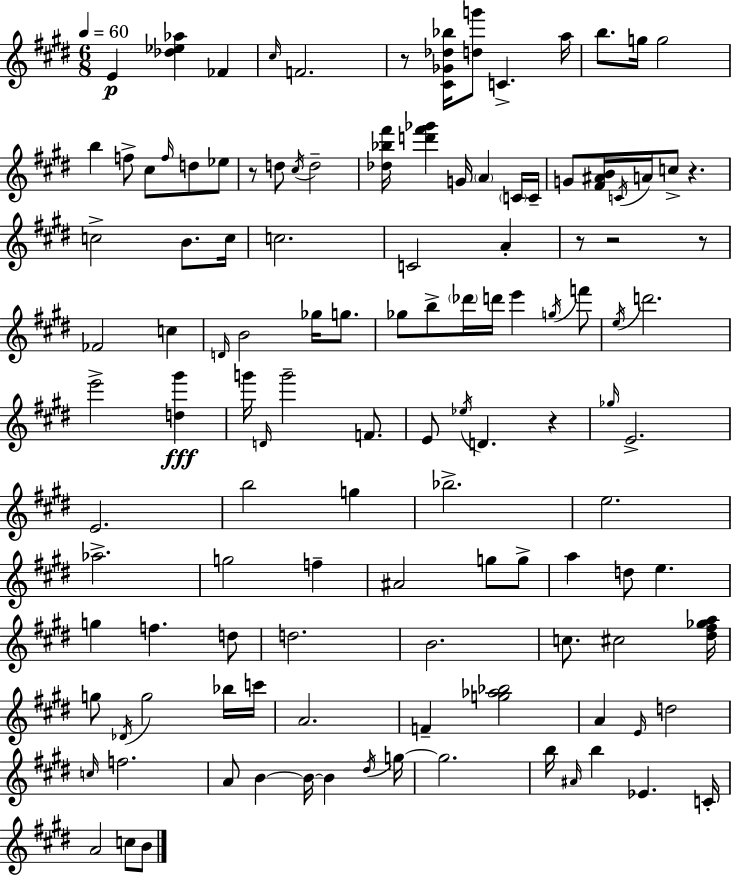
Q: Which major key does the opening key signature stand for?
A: E major